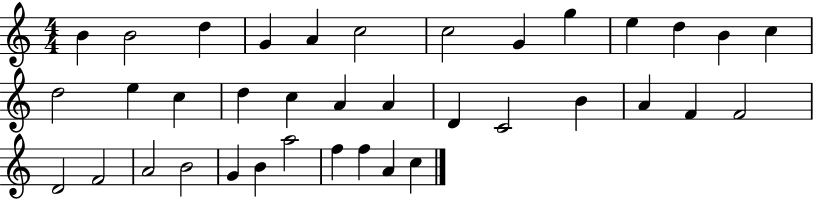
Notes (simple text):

B4/q B4/h D5/q G4/q A4/q C5/h C5/h G4/q G5/q E5/q D5/q B4/q C5/q D5/h E5/q C5/q D5/q C5/q A4/q A4/q D4/q C4/h B4/q A4/q F4/q F4/h D4/h F4/h A4/h B4/h G4/q B4/q A5/h F5/q F5/q A4/q C5/q